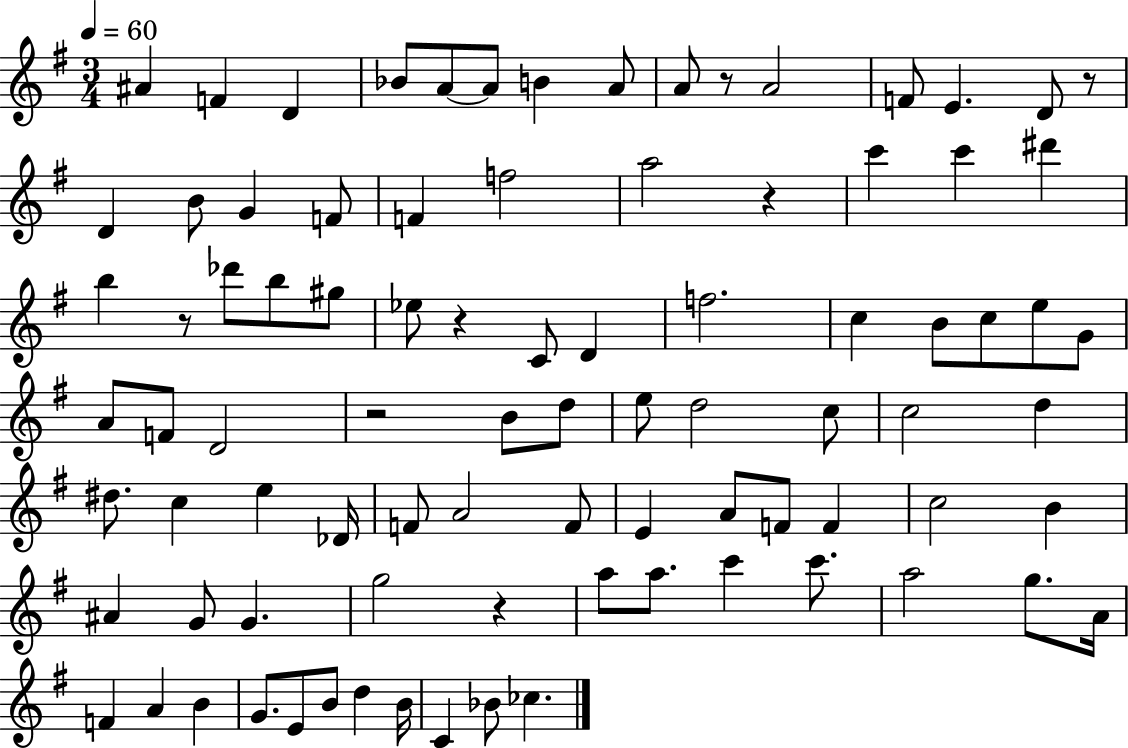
A#4/q F4/q D4/q Bb4/e A4/e A4/e B4/q A4/e A4/e R/e A4/h F4/e E4/q. D4/e R/e D4/q B4/e G4/q F4/e F4/q F5/h A5/h R/q C6/q C6/q D#6/q B5/q R/e Db6/e B5/e G#5/e Eb5/e R/q C4/e D4/q F5/h. C5/q B4/e C5/e E5/e G4/e A4/e F4/e D4/h R/h B4/e D5/e E5/e D5/h C5/e C5/h D5/q D#5/e. C5/q E5/q Db4/s F4/e A4/h F4/e E4/q A4/e F4/e F4/q C5/h B4/q A#4/q G4/e G4/q. G5/h R/q A5/e A5/e. C6/q C6/e. A5/h G5/e. A4/s F4/q A4/q B4/q G4/e. E4/e B4/e D5/q B4/s C4/q Bb4/e Cb5/q.